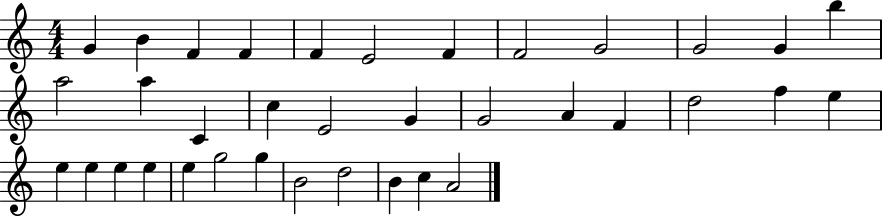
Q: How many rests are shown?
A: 0